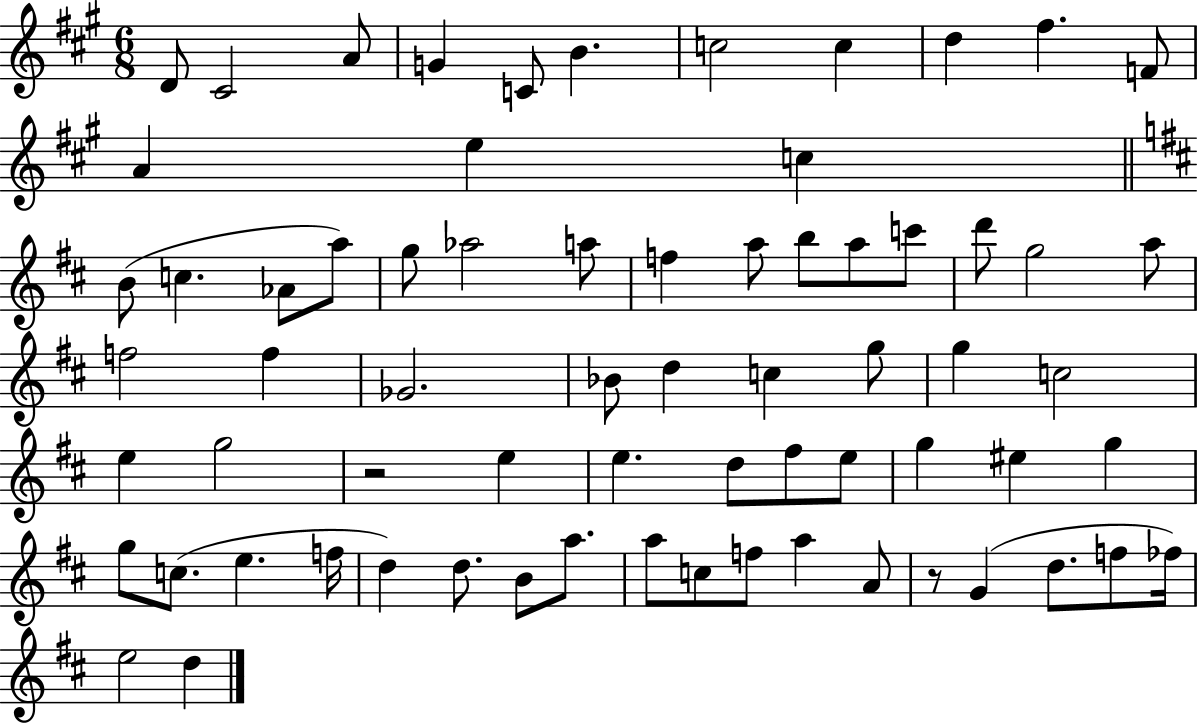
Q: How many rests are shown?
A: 2